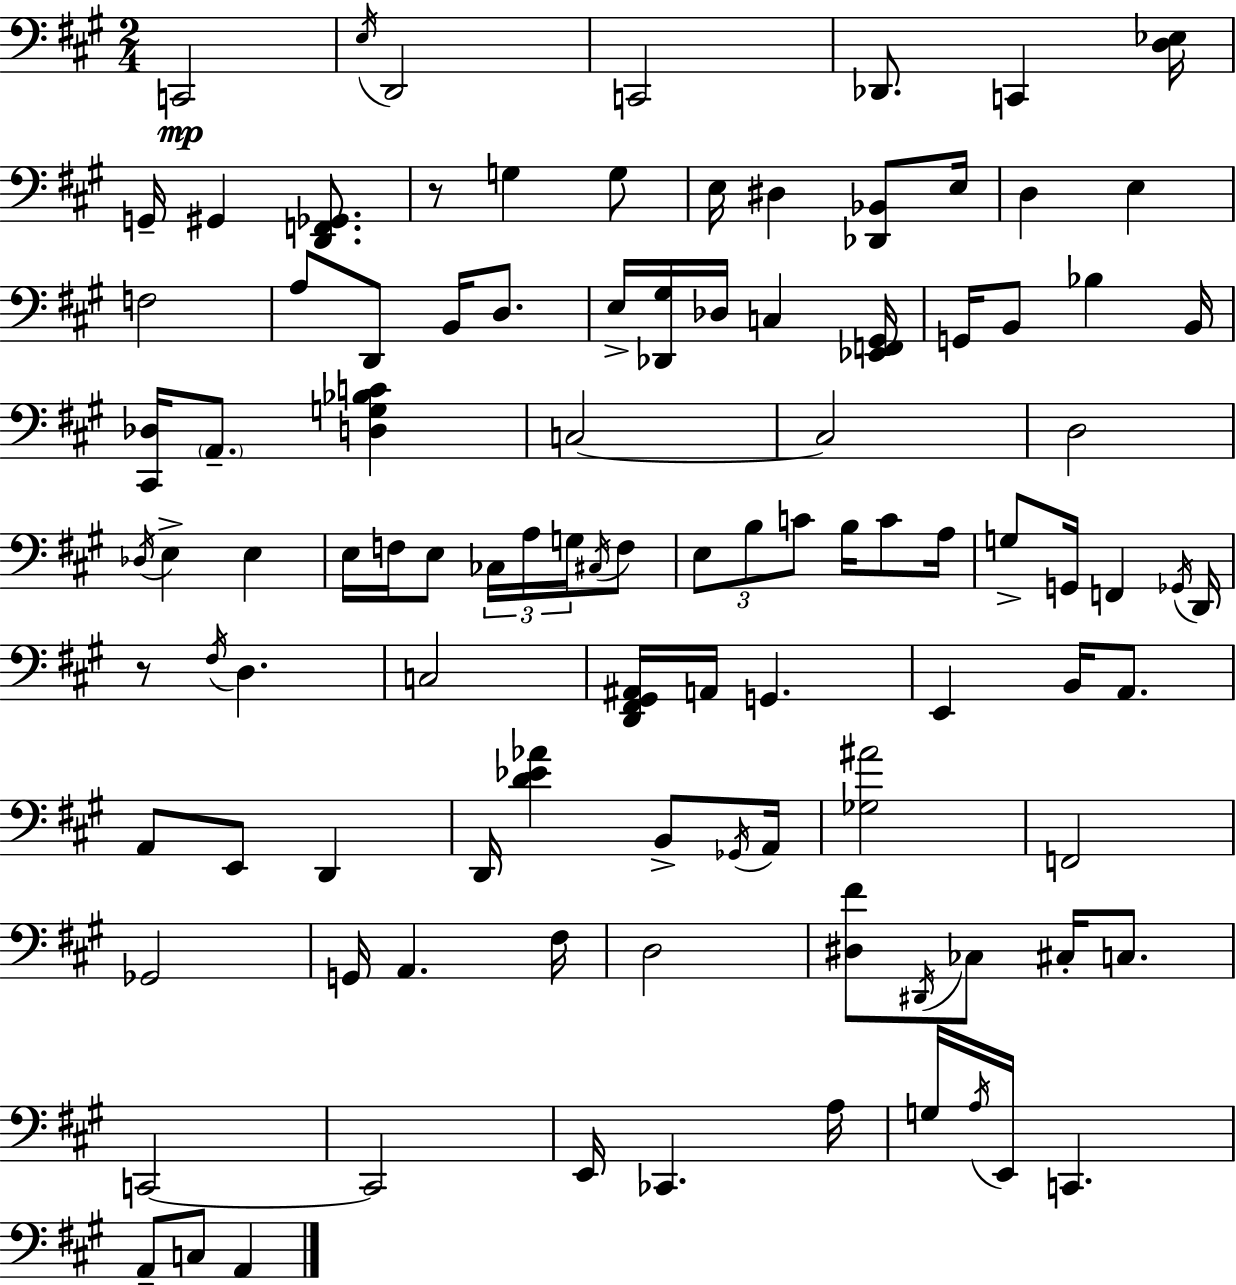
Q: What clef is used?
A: bass